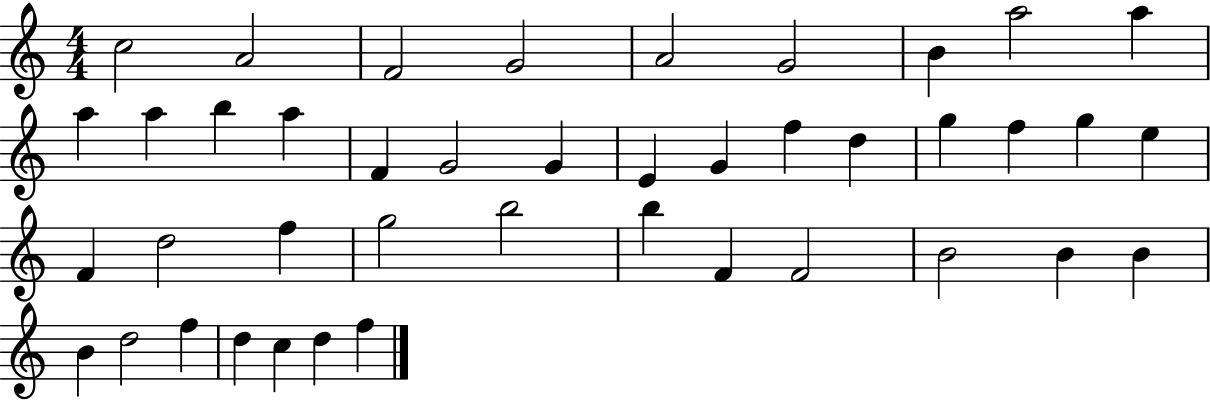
C5/h A4/h F4/h G4/h A4/h G4/h B4/q A5/h A5/q A5/q A5/q B5/q A5/q F4/q G4/h G4/q E4/q G4/q F5/q D5/q G5/q F5/q G5/q E5/q F4/q D5/h F5/q G5/h B5/h B5/q F4/q F4/h B4/h B4/q B4/q B4/q D5/h F5/q D5/q C5/q D5/q F5/q